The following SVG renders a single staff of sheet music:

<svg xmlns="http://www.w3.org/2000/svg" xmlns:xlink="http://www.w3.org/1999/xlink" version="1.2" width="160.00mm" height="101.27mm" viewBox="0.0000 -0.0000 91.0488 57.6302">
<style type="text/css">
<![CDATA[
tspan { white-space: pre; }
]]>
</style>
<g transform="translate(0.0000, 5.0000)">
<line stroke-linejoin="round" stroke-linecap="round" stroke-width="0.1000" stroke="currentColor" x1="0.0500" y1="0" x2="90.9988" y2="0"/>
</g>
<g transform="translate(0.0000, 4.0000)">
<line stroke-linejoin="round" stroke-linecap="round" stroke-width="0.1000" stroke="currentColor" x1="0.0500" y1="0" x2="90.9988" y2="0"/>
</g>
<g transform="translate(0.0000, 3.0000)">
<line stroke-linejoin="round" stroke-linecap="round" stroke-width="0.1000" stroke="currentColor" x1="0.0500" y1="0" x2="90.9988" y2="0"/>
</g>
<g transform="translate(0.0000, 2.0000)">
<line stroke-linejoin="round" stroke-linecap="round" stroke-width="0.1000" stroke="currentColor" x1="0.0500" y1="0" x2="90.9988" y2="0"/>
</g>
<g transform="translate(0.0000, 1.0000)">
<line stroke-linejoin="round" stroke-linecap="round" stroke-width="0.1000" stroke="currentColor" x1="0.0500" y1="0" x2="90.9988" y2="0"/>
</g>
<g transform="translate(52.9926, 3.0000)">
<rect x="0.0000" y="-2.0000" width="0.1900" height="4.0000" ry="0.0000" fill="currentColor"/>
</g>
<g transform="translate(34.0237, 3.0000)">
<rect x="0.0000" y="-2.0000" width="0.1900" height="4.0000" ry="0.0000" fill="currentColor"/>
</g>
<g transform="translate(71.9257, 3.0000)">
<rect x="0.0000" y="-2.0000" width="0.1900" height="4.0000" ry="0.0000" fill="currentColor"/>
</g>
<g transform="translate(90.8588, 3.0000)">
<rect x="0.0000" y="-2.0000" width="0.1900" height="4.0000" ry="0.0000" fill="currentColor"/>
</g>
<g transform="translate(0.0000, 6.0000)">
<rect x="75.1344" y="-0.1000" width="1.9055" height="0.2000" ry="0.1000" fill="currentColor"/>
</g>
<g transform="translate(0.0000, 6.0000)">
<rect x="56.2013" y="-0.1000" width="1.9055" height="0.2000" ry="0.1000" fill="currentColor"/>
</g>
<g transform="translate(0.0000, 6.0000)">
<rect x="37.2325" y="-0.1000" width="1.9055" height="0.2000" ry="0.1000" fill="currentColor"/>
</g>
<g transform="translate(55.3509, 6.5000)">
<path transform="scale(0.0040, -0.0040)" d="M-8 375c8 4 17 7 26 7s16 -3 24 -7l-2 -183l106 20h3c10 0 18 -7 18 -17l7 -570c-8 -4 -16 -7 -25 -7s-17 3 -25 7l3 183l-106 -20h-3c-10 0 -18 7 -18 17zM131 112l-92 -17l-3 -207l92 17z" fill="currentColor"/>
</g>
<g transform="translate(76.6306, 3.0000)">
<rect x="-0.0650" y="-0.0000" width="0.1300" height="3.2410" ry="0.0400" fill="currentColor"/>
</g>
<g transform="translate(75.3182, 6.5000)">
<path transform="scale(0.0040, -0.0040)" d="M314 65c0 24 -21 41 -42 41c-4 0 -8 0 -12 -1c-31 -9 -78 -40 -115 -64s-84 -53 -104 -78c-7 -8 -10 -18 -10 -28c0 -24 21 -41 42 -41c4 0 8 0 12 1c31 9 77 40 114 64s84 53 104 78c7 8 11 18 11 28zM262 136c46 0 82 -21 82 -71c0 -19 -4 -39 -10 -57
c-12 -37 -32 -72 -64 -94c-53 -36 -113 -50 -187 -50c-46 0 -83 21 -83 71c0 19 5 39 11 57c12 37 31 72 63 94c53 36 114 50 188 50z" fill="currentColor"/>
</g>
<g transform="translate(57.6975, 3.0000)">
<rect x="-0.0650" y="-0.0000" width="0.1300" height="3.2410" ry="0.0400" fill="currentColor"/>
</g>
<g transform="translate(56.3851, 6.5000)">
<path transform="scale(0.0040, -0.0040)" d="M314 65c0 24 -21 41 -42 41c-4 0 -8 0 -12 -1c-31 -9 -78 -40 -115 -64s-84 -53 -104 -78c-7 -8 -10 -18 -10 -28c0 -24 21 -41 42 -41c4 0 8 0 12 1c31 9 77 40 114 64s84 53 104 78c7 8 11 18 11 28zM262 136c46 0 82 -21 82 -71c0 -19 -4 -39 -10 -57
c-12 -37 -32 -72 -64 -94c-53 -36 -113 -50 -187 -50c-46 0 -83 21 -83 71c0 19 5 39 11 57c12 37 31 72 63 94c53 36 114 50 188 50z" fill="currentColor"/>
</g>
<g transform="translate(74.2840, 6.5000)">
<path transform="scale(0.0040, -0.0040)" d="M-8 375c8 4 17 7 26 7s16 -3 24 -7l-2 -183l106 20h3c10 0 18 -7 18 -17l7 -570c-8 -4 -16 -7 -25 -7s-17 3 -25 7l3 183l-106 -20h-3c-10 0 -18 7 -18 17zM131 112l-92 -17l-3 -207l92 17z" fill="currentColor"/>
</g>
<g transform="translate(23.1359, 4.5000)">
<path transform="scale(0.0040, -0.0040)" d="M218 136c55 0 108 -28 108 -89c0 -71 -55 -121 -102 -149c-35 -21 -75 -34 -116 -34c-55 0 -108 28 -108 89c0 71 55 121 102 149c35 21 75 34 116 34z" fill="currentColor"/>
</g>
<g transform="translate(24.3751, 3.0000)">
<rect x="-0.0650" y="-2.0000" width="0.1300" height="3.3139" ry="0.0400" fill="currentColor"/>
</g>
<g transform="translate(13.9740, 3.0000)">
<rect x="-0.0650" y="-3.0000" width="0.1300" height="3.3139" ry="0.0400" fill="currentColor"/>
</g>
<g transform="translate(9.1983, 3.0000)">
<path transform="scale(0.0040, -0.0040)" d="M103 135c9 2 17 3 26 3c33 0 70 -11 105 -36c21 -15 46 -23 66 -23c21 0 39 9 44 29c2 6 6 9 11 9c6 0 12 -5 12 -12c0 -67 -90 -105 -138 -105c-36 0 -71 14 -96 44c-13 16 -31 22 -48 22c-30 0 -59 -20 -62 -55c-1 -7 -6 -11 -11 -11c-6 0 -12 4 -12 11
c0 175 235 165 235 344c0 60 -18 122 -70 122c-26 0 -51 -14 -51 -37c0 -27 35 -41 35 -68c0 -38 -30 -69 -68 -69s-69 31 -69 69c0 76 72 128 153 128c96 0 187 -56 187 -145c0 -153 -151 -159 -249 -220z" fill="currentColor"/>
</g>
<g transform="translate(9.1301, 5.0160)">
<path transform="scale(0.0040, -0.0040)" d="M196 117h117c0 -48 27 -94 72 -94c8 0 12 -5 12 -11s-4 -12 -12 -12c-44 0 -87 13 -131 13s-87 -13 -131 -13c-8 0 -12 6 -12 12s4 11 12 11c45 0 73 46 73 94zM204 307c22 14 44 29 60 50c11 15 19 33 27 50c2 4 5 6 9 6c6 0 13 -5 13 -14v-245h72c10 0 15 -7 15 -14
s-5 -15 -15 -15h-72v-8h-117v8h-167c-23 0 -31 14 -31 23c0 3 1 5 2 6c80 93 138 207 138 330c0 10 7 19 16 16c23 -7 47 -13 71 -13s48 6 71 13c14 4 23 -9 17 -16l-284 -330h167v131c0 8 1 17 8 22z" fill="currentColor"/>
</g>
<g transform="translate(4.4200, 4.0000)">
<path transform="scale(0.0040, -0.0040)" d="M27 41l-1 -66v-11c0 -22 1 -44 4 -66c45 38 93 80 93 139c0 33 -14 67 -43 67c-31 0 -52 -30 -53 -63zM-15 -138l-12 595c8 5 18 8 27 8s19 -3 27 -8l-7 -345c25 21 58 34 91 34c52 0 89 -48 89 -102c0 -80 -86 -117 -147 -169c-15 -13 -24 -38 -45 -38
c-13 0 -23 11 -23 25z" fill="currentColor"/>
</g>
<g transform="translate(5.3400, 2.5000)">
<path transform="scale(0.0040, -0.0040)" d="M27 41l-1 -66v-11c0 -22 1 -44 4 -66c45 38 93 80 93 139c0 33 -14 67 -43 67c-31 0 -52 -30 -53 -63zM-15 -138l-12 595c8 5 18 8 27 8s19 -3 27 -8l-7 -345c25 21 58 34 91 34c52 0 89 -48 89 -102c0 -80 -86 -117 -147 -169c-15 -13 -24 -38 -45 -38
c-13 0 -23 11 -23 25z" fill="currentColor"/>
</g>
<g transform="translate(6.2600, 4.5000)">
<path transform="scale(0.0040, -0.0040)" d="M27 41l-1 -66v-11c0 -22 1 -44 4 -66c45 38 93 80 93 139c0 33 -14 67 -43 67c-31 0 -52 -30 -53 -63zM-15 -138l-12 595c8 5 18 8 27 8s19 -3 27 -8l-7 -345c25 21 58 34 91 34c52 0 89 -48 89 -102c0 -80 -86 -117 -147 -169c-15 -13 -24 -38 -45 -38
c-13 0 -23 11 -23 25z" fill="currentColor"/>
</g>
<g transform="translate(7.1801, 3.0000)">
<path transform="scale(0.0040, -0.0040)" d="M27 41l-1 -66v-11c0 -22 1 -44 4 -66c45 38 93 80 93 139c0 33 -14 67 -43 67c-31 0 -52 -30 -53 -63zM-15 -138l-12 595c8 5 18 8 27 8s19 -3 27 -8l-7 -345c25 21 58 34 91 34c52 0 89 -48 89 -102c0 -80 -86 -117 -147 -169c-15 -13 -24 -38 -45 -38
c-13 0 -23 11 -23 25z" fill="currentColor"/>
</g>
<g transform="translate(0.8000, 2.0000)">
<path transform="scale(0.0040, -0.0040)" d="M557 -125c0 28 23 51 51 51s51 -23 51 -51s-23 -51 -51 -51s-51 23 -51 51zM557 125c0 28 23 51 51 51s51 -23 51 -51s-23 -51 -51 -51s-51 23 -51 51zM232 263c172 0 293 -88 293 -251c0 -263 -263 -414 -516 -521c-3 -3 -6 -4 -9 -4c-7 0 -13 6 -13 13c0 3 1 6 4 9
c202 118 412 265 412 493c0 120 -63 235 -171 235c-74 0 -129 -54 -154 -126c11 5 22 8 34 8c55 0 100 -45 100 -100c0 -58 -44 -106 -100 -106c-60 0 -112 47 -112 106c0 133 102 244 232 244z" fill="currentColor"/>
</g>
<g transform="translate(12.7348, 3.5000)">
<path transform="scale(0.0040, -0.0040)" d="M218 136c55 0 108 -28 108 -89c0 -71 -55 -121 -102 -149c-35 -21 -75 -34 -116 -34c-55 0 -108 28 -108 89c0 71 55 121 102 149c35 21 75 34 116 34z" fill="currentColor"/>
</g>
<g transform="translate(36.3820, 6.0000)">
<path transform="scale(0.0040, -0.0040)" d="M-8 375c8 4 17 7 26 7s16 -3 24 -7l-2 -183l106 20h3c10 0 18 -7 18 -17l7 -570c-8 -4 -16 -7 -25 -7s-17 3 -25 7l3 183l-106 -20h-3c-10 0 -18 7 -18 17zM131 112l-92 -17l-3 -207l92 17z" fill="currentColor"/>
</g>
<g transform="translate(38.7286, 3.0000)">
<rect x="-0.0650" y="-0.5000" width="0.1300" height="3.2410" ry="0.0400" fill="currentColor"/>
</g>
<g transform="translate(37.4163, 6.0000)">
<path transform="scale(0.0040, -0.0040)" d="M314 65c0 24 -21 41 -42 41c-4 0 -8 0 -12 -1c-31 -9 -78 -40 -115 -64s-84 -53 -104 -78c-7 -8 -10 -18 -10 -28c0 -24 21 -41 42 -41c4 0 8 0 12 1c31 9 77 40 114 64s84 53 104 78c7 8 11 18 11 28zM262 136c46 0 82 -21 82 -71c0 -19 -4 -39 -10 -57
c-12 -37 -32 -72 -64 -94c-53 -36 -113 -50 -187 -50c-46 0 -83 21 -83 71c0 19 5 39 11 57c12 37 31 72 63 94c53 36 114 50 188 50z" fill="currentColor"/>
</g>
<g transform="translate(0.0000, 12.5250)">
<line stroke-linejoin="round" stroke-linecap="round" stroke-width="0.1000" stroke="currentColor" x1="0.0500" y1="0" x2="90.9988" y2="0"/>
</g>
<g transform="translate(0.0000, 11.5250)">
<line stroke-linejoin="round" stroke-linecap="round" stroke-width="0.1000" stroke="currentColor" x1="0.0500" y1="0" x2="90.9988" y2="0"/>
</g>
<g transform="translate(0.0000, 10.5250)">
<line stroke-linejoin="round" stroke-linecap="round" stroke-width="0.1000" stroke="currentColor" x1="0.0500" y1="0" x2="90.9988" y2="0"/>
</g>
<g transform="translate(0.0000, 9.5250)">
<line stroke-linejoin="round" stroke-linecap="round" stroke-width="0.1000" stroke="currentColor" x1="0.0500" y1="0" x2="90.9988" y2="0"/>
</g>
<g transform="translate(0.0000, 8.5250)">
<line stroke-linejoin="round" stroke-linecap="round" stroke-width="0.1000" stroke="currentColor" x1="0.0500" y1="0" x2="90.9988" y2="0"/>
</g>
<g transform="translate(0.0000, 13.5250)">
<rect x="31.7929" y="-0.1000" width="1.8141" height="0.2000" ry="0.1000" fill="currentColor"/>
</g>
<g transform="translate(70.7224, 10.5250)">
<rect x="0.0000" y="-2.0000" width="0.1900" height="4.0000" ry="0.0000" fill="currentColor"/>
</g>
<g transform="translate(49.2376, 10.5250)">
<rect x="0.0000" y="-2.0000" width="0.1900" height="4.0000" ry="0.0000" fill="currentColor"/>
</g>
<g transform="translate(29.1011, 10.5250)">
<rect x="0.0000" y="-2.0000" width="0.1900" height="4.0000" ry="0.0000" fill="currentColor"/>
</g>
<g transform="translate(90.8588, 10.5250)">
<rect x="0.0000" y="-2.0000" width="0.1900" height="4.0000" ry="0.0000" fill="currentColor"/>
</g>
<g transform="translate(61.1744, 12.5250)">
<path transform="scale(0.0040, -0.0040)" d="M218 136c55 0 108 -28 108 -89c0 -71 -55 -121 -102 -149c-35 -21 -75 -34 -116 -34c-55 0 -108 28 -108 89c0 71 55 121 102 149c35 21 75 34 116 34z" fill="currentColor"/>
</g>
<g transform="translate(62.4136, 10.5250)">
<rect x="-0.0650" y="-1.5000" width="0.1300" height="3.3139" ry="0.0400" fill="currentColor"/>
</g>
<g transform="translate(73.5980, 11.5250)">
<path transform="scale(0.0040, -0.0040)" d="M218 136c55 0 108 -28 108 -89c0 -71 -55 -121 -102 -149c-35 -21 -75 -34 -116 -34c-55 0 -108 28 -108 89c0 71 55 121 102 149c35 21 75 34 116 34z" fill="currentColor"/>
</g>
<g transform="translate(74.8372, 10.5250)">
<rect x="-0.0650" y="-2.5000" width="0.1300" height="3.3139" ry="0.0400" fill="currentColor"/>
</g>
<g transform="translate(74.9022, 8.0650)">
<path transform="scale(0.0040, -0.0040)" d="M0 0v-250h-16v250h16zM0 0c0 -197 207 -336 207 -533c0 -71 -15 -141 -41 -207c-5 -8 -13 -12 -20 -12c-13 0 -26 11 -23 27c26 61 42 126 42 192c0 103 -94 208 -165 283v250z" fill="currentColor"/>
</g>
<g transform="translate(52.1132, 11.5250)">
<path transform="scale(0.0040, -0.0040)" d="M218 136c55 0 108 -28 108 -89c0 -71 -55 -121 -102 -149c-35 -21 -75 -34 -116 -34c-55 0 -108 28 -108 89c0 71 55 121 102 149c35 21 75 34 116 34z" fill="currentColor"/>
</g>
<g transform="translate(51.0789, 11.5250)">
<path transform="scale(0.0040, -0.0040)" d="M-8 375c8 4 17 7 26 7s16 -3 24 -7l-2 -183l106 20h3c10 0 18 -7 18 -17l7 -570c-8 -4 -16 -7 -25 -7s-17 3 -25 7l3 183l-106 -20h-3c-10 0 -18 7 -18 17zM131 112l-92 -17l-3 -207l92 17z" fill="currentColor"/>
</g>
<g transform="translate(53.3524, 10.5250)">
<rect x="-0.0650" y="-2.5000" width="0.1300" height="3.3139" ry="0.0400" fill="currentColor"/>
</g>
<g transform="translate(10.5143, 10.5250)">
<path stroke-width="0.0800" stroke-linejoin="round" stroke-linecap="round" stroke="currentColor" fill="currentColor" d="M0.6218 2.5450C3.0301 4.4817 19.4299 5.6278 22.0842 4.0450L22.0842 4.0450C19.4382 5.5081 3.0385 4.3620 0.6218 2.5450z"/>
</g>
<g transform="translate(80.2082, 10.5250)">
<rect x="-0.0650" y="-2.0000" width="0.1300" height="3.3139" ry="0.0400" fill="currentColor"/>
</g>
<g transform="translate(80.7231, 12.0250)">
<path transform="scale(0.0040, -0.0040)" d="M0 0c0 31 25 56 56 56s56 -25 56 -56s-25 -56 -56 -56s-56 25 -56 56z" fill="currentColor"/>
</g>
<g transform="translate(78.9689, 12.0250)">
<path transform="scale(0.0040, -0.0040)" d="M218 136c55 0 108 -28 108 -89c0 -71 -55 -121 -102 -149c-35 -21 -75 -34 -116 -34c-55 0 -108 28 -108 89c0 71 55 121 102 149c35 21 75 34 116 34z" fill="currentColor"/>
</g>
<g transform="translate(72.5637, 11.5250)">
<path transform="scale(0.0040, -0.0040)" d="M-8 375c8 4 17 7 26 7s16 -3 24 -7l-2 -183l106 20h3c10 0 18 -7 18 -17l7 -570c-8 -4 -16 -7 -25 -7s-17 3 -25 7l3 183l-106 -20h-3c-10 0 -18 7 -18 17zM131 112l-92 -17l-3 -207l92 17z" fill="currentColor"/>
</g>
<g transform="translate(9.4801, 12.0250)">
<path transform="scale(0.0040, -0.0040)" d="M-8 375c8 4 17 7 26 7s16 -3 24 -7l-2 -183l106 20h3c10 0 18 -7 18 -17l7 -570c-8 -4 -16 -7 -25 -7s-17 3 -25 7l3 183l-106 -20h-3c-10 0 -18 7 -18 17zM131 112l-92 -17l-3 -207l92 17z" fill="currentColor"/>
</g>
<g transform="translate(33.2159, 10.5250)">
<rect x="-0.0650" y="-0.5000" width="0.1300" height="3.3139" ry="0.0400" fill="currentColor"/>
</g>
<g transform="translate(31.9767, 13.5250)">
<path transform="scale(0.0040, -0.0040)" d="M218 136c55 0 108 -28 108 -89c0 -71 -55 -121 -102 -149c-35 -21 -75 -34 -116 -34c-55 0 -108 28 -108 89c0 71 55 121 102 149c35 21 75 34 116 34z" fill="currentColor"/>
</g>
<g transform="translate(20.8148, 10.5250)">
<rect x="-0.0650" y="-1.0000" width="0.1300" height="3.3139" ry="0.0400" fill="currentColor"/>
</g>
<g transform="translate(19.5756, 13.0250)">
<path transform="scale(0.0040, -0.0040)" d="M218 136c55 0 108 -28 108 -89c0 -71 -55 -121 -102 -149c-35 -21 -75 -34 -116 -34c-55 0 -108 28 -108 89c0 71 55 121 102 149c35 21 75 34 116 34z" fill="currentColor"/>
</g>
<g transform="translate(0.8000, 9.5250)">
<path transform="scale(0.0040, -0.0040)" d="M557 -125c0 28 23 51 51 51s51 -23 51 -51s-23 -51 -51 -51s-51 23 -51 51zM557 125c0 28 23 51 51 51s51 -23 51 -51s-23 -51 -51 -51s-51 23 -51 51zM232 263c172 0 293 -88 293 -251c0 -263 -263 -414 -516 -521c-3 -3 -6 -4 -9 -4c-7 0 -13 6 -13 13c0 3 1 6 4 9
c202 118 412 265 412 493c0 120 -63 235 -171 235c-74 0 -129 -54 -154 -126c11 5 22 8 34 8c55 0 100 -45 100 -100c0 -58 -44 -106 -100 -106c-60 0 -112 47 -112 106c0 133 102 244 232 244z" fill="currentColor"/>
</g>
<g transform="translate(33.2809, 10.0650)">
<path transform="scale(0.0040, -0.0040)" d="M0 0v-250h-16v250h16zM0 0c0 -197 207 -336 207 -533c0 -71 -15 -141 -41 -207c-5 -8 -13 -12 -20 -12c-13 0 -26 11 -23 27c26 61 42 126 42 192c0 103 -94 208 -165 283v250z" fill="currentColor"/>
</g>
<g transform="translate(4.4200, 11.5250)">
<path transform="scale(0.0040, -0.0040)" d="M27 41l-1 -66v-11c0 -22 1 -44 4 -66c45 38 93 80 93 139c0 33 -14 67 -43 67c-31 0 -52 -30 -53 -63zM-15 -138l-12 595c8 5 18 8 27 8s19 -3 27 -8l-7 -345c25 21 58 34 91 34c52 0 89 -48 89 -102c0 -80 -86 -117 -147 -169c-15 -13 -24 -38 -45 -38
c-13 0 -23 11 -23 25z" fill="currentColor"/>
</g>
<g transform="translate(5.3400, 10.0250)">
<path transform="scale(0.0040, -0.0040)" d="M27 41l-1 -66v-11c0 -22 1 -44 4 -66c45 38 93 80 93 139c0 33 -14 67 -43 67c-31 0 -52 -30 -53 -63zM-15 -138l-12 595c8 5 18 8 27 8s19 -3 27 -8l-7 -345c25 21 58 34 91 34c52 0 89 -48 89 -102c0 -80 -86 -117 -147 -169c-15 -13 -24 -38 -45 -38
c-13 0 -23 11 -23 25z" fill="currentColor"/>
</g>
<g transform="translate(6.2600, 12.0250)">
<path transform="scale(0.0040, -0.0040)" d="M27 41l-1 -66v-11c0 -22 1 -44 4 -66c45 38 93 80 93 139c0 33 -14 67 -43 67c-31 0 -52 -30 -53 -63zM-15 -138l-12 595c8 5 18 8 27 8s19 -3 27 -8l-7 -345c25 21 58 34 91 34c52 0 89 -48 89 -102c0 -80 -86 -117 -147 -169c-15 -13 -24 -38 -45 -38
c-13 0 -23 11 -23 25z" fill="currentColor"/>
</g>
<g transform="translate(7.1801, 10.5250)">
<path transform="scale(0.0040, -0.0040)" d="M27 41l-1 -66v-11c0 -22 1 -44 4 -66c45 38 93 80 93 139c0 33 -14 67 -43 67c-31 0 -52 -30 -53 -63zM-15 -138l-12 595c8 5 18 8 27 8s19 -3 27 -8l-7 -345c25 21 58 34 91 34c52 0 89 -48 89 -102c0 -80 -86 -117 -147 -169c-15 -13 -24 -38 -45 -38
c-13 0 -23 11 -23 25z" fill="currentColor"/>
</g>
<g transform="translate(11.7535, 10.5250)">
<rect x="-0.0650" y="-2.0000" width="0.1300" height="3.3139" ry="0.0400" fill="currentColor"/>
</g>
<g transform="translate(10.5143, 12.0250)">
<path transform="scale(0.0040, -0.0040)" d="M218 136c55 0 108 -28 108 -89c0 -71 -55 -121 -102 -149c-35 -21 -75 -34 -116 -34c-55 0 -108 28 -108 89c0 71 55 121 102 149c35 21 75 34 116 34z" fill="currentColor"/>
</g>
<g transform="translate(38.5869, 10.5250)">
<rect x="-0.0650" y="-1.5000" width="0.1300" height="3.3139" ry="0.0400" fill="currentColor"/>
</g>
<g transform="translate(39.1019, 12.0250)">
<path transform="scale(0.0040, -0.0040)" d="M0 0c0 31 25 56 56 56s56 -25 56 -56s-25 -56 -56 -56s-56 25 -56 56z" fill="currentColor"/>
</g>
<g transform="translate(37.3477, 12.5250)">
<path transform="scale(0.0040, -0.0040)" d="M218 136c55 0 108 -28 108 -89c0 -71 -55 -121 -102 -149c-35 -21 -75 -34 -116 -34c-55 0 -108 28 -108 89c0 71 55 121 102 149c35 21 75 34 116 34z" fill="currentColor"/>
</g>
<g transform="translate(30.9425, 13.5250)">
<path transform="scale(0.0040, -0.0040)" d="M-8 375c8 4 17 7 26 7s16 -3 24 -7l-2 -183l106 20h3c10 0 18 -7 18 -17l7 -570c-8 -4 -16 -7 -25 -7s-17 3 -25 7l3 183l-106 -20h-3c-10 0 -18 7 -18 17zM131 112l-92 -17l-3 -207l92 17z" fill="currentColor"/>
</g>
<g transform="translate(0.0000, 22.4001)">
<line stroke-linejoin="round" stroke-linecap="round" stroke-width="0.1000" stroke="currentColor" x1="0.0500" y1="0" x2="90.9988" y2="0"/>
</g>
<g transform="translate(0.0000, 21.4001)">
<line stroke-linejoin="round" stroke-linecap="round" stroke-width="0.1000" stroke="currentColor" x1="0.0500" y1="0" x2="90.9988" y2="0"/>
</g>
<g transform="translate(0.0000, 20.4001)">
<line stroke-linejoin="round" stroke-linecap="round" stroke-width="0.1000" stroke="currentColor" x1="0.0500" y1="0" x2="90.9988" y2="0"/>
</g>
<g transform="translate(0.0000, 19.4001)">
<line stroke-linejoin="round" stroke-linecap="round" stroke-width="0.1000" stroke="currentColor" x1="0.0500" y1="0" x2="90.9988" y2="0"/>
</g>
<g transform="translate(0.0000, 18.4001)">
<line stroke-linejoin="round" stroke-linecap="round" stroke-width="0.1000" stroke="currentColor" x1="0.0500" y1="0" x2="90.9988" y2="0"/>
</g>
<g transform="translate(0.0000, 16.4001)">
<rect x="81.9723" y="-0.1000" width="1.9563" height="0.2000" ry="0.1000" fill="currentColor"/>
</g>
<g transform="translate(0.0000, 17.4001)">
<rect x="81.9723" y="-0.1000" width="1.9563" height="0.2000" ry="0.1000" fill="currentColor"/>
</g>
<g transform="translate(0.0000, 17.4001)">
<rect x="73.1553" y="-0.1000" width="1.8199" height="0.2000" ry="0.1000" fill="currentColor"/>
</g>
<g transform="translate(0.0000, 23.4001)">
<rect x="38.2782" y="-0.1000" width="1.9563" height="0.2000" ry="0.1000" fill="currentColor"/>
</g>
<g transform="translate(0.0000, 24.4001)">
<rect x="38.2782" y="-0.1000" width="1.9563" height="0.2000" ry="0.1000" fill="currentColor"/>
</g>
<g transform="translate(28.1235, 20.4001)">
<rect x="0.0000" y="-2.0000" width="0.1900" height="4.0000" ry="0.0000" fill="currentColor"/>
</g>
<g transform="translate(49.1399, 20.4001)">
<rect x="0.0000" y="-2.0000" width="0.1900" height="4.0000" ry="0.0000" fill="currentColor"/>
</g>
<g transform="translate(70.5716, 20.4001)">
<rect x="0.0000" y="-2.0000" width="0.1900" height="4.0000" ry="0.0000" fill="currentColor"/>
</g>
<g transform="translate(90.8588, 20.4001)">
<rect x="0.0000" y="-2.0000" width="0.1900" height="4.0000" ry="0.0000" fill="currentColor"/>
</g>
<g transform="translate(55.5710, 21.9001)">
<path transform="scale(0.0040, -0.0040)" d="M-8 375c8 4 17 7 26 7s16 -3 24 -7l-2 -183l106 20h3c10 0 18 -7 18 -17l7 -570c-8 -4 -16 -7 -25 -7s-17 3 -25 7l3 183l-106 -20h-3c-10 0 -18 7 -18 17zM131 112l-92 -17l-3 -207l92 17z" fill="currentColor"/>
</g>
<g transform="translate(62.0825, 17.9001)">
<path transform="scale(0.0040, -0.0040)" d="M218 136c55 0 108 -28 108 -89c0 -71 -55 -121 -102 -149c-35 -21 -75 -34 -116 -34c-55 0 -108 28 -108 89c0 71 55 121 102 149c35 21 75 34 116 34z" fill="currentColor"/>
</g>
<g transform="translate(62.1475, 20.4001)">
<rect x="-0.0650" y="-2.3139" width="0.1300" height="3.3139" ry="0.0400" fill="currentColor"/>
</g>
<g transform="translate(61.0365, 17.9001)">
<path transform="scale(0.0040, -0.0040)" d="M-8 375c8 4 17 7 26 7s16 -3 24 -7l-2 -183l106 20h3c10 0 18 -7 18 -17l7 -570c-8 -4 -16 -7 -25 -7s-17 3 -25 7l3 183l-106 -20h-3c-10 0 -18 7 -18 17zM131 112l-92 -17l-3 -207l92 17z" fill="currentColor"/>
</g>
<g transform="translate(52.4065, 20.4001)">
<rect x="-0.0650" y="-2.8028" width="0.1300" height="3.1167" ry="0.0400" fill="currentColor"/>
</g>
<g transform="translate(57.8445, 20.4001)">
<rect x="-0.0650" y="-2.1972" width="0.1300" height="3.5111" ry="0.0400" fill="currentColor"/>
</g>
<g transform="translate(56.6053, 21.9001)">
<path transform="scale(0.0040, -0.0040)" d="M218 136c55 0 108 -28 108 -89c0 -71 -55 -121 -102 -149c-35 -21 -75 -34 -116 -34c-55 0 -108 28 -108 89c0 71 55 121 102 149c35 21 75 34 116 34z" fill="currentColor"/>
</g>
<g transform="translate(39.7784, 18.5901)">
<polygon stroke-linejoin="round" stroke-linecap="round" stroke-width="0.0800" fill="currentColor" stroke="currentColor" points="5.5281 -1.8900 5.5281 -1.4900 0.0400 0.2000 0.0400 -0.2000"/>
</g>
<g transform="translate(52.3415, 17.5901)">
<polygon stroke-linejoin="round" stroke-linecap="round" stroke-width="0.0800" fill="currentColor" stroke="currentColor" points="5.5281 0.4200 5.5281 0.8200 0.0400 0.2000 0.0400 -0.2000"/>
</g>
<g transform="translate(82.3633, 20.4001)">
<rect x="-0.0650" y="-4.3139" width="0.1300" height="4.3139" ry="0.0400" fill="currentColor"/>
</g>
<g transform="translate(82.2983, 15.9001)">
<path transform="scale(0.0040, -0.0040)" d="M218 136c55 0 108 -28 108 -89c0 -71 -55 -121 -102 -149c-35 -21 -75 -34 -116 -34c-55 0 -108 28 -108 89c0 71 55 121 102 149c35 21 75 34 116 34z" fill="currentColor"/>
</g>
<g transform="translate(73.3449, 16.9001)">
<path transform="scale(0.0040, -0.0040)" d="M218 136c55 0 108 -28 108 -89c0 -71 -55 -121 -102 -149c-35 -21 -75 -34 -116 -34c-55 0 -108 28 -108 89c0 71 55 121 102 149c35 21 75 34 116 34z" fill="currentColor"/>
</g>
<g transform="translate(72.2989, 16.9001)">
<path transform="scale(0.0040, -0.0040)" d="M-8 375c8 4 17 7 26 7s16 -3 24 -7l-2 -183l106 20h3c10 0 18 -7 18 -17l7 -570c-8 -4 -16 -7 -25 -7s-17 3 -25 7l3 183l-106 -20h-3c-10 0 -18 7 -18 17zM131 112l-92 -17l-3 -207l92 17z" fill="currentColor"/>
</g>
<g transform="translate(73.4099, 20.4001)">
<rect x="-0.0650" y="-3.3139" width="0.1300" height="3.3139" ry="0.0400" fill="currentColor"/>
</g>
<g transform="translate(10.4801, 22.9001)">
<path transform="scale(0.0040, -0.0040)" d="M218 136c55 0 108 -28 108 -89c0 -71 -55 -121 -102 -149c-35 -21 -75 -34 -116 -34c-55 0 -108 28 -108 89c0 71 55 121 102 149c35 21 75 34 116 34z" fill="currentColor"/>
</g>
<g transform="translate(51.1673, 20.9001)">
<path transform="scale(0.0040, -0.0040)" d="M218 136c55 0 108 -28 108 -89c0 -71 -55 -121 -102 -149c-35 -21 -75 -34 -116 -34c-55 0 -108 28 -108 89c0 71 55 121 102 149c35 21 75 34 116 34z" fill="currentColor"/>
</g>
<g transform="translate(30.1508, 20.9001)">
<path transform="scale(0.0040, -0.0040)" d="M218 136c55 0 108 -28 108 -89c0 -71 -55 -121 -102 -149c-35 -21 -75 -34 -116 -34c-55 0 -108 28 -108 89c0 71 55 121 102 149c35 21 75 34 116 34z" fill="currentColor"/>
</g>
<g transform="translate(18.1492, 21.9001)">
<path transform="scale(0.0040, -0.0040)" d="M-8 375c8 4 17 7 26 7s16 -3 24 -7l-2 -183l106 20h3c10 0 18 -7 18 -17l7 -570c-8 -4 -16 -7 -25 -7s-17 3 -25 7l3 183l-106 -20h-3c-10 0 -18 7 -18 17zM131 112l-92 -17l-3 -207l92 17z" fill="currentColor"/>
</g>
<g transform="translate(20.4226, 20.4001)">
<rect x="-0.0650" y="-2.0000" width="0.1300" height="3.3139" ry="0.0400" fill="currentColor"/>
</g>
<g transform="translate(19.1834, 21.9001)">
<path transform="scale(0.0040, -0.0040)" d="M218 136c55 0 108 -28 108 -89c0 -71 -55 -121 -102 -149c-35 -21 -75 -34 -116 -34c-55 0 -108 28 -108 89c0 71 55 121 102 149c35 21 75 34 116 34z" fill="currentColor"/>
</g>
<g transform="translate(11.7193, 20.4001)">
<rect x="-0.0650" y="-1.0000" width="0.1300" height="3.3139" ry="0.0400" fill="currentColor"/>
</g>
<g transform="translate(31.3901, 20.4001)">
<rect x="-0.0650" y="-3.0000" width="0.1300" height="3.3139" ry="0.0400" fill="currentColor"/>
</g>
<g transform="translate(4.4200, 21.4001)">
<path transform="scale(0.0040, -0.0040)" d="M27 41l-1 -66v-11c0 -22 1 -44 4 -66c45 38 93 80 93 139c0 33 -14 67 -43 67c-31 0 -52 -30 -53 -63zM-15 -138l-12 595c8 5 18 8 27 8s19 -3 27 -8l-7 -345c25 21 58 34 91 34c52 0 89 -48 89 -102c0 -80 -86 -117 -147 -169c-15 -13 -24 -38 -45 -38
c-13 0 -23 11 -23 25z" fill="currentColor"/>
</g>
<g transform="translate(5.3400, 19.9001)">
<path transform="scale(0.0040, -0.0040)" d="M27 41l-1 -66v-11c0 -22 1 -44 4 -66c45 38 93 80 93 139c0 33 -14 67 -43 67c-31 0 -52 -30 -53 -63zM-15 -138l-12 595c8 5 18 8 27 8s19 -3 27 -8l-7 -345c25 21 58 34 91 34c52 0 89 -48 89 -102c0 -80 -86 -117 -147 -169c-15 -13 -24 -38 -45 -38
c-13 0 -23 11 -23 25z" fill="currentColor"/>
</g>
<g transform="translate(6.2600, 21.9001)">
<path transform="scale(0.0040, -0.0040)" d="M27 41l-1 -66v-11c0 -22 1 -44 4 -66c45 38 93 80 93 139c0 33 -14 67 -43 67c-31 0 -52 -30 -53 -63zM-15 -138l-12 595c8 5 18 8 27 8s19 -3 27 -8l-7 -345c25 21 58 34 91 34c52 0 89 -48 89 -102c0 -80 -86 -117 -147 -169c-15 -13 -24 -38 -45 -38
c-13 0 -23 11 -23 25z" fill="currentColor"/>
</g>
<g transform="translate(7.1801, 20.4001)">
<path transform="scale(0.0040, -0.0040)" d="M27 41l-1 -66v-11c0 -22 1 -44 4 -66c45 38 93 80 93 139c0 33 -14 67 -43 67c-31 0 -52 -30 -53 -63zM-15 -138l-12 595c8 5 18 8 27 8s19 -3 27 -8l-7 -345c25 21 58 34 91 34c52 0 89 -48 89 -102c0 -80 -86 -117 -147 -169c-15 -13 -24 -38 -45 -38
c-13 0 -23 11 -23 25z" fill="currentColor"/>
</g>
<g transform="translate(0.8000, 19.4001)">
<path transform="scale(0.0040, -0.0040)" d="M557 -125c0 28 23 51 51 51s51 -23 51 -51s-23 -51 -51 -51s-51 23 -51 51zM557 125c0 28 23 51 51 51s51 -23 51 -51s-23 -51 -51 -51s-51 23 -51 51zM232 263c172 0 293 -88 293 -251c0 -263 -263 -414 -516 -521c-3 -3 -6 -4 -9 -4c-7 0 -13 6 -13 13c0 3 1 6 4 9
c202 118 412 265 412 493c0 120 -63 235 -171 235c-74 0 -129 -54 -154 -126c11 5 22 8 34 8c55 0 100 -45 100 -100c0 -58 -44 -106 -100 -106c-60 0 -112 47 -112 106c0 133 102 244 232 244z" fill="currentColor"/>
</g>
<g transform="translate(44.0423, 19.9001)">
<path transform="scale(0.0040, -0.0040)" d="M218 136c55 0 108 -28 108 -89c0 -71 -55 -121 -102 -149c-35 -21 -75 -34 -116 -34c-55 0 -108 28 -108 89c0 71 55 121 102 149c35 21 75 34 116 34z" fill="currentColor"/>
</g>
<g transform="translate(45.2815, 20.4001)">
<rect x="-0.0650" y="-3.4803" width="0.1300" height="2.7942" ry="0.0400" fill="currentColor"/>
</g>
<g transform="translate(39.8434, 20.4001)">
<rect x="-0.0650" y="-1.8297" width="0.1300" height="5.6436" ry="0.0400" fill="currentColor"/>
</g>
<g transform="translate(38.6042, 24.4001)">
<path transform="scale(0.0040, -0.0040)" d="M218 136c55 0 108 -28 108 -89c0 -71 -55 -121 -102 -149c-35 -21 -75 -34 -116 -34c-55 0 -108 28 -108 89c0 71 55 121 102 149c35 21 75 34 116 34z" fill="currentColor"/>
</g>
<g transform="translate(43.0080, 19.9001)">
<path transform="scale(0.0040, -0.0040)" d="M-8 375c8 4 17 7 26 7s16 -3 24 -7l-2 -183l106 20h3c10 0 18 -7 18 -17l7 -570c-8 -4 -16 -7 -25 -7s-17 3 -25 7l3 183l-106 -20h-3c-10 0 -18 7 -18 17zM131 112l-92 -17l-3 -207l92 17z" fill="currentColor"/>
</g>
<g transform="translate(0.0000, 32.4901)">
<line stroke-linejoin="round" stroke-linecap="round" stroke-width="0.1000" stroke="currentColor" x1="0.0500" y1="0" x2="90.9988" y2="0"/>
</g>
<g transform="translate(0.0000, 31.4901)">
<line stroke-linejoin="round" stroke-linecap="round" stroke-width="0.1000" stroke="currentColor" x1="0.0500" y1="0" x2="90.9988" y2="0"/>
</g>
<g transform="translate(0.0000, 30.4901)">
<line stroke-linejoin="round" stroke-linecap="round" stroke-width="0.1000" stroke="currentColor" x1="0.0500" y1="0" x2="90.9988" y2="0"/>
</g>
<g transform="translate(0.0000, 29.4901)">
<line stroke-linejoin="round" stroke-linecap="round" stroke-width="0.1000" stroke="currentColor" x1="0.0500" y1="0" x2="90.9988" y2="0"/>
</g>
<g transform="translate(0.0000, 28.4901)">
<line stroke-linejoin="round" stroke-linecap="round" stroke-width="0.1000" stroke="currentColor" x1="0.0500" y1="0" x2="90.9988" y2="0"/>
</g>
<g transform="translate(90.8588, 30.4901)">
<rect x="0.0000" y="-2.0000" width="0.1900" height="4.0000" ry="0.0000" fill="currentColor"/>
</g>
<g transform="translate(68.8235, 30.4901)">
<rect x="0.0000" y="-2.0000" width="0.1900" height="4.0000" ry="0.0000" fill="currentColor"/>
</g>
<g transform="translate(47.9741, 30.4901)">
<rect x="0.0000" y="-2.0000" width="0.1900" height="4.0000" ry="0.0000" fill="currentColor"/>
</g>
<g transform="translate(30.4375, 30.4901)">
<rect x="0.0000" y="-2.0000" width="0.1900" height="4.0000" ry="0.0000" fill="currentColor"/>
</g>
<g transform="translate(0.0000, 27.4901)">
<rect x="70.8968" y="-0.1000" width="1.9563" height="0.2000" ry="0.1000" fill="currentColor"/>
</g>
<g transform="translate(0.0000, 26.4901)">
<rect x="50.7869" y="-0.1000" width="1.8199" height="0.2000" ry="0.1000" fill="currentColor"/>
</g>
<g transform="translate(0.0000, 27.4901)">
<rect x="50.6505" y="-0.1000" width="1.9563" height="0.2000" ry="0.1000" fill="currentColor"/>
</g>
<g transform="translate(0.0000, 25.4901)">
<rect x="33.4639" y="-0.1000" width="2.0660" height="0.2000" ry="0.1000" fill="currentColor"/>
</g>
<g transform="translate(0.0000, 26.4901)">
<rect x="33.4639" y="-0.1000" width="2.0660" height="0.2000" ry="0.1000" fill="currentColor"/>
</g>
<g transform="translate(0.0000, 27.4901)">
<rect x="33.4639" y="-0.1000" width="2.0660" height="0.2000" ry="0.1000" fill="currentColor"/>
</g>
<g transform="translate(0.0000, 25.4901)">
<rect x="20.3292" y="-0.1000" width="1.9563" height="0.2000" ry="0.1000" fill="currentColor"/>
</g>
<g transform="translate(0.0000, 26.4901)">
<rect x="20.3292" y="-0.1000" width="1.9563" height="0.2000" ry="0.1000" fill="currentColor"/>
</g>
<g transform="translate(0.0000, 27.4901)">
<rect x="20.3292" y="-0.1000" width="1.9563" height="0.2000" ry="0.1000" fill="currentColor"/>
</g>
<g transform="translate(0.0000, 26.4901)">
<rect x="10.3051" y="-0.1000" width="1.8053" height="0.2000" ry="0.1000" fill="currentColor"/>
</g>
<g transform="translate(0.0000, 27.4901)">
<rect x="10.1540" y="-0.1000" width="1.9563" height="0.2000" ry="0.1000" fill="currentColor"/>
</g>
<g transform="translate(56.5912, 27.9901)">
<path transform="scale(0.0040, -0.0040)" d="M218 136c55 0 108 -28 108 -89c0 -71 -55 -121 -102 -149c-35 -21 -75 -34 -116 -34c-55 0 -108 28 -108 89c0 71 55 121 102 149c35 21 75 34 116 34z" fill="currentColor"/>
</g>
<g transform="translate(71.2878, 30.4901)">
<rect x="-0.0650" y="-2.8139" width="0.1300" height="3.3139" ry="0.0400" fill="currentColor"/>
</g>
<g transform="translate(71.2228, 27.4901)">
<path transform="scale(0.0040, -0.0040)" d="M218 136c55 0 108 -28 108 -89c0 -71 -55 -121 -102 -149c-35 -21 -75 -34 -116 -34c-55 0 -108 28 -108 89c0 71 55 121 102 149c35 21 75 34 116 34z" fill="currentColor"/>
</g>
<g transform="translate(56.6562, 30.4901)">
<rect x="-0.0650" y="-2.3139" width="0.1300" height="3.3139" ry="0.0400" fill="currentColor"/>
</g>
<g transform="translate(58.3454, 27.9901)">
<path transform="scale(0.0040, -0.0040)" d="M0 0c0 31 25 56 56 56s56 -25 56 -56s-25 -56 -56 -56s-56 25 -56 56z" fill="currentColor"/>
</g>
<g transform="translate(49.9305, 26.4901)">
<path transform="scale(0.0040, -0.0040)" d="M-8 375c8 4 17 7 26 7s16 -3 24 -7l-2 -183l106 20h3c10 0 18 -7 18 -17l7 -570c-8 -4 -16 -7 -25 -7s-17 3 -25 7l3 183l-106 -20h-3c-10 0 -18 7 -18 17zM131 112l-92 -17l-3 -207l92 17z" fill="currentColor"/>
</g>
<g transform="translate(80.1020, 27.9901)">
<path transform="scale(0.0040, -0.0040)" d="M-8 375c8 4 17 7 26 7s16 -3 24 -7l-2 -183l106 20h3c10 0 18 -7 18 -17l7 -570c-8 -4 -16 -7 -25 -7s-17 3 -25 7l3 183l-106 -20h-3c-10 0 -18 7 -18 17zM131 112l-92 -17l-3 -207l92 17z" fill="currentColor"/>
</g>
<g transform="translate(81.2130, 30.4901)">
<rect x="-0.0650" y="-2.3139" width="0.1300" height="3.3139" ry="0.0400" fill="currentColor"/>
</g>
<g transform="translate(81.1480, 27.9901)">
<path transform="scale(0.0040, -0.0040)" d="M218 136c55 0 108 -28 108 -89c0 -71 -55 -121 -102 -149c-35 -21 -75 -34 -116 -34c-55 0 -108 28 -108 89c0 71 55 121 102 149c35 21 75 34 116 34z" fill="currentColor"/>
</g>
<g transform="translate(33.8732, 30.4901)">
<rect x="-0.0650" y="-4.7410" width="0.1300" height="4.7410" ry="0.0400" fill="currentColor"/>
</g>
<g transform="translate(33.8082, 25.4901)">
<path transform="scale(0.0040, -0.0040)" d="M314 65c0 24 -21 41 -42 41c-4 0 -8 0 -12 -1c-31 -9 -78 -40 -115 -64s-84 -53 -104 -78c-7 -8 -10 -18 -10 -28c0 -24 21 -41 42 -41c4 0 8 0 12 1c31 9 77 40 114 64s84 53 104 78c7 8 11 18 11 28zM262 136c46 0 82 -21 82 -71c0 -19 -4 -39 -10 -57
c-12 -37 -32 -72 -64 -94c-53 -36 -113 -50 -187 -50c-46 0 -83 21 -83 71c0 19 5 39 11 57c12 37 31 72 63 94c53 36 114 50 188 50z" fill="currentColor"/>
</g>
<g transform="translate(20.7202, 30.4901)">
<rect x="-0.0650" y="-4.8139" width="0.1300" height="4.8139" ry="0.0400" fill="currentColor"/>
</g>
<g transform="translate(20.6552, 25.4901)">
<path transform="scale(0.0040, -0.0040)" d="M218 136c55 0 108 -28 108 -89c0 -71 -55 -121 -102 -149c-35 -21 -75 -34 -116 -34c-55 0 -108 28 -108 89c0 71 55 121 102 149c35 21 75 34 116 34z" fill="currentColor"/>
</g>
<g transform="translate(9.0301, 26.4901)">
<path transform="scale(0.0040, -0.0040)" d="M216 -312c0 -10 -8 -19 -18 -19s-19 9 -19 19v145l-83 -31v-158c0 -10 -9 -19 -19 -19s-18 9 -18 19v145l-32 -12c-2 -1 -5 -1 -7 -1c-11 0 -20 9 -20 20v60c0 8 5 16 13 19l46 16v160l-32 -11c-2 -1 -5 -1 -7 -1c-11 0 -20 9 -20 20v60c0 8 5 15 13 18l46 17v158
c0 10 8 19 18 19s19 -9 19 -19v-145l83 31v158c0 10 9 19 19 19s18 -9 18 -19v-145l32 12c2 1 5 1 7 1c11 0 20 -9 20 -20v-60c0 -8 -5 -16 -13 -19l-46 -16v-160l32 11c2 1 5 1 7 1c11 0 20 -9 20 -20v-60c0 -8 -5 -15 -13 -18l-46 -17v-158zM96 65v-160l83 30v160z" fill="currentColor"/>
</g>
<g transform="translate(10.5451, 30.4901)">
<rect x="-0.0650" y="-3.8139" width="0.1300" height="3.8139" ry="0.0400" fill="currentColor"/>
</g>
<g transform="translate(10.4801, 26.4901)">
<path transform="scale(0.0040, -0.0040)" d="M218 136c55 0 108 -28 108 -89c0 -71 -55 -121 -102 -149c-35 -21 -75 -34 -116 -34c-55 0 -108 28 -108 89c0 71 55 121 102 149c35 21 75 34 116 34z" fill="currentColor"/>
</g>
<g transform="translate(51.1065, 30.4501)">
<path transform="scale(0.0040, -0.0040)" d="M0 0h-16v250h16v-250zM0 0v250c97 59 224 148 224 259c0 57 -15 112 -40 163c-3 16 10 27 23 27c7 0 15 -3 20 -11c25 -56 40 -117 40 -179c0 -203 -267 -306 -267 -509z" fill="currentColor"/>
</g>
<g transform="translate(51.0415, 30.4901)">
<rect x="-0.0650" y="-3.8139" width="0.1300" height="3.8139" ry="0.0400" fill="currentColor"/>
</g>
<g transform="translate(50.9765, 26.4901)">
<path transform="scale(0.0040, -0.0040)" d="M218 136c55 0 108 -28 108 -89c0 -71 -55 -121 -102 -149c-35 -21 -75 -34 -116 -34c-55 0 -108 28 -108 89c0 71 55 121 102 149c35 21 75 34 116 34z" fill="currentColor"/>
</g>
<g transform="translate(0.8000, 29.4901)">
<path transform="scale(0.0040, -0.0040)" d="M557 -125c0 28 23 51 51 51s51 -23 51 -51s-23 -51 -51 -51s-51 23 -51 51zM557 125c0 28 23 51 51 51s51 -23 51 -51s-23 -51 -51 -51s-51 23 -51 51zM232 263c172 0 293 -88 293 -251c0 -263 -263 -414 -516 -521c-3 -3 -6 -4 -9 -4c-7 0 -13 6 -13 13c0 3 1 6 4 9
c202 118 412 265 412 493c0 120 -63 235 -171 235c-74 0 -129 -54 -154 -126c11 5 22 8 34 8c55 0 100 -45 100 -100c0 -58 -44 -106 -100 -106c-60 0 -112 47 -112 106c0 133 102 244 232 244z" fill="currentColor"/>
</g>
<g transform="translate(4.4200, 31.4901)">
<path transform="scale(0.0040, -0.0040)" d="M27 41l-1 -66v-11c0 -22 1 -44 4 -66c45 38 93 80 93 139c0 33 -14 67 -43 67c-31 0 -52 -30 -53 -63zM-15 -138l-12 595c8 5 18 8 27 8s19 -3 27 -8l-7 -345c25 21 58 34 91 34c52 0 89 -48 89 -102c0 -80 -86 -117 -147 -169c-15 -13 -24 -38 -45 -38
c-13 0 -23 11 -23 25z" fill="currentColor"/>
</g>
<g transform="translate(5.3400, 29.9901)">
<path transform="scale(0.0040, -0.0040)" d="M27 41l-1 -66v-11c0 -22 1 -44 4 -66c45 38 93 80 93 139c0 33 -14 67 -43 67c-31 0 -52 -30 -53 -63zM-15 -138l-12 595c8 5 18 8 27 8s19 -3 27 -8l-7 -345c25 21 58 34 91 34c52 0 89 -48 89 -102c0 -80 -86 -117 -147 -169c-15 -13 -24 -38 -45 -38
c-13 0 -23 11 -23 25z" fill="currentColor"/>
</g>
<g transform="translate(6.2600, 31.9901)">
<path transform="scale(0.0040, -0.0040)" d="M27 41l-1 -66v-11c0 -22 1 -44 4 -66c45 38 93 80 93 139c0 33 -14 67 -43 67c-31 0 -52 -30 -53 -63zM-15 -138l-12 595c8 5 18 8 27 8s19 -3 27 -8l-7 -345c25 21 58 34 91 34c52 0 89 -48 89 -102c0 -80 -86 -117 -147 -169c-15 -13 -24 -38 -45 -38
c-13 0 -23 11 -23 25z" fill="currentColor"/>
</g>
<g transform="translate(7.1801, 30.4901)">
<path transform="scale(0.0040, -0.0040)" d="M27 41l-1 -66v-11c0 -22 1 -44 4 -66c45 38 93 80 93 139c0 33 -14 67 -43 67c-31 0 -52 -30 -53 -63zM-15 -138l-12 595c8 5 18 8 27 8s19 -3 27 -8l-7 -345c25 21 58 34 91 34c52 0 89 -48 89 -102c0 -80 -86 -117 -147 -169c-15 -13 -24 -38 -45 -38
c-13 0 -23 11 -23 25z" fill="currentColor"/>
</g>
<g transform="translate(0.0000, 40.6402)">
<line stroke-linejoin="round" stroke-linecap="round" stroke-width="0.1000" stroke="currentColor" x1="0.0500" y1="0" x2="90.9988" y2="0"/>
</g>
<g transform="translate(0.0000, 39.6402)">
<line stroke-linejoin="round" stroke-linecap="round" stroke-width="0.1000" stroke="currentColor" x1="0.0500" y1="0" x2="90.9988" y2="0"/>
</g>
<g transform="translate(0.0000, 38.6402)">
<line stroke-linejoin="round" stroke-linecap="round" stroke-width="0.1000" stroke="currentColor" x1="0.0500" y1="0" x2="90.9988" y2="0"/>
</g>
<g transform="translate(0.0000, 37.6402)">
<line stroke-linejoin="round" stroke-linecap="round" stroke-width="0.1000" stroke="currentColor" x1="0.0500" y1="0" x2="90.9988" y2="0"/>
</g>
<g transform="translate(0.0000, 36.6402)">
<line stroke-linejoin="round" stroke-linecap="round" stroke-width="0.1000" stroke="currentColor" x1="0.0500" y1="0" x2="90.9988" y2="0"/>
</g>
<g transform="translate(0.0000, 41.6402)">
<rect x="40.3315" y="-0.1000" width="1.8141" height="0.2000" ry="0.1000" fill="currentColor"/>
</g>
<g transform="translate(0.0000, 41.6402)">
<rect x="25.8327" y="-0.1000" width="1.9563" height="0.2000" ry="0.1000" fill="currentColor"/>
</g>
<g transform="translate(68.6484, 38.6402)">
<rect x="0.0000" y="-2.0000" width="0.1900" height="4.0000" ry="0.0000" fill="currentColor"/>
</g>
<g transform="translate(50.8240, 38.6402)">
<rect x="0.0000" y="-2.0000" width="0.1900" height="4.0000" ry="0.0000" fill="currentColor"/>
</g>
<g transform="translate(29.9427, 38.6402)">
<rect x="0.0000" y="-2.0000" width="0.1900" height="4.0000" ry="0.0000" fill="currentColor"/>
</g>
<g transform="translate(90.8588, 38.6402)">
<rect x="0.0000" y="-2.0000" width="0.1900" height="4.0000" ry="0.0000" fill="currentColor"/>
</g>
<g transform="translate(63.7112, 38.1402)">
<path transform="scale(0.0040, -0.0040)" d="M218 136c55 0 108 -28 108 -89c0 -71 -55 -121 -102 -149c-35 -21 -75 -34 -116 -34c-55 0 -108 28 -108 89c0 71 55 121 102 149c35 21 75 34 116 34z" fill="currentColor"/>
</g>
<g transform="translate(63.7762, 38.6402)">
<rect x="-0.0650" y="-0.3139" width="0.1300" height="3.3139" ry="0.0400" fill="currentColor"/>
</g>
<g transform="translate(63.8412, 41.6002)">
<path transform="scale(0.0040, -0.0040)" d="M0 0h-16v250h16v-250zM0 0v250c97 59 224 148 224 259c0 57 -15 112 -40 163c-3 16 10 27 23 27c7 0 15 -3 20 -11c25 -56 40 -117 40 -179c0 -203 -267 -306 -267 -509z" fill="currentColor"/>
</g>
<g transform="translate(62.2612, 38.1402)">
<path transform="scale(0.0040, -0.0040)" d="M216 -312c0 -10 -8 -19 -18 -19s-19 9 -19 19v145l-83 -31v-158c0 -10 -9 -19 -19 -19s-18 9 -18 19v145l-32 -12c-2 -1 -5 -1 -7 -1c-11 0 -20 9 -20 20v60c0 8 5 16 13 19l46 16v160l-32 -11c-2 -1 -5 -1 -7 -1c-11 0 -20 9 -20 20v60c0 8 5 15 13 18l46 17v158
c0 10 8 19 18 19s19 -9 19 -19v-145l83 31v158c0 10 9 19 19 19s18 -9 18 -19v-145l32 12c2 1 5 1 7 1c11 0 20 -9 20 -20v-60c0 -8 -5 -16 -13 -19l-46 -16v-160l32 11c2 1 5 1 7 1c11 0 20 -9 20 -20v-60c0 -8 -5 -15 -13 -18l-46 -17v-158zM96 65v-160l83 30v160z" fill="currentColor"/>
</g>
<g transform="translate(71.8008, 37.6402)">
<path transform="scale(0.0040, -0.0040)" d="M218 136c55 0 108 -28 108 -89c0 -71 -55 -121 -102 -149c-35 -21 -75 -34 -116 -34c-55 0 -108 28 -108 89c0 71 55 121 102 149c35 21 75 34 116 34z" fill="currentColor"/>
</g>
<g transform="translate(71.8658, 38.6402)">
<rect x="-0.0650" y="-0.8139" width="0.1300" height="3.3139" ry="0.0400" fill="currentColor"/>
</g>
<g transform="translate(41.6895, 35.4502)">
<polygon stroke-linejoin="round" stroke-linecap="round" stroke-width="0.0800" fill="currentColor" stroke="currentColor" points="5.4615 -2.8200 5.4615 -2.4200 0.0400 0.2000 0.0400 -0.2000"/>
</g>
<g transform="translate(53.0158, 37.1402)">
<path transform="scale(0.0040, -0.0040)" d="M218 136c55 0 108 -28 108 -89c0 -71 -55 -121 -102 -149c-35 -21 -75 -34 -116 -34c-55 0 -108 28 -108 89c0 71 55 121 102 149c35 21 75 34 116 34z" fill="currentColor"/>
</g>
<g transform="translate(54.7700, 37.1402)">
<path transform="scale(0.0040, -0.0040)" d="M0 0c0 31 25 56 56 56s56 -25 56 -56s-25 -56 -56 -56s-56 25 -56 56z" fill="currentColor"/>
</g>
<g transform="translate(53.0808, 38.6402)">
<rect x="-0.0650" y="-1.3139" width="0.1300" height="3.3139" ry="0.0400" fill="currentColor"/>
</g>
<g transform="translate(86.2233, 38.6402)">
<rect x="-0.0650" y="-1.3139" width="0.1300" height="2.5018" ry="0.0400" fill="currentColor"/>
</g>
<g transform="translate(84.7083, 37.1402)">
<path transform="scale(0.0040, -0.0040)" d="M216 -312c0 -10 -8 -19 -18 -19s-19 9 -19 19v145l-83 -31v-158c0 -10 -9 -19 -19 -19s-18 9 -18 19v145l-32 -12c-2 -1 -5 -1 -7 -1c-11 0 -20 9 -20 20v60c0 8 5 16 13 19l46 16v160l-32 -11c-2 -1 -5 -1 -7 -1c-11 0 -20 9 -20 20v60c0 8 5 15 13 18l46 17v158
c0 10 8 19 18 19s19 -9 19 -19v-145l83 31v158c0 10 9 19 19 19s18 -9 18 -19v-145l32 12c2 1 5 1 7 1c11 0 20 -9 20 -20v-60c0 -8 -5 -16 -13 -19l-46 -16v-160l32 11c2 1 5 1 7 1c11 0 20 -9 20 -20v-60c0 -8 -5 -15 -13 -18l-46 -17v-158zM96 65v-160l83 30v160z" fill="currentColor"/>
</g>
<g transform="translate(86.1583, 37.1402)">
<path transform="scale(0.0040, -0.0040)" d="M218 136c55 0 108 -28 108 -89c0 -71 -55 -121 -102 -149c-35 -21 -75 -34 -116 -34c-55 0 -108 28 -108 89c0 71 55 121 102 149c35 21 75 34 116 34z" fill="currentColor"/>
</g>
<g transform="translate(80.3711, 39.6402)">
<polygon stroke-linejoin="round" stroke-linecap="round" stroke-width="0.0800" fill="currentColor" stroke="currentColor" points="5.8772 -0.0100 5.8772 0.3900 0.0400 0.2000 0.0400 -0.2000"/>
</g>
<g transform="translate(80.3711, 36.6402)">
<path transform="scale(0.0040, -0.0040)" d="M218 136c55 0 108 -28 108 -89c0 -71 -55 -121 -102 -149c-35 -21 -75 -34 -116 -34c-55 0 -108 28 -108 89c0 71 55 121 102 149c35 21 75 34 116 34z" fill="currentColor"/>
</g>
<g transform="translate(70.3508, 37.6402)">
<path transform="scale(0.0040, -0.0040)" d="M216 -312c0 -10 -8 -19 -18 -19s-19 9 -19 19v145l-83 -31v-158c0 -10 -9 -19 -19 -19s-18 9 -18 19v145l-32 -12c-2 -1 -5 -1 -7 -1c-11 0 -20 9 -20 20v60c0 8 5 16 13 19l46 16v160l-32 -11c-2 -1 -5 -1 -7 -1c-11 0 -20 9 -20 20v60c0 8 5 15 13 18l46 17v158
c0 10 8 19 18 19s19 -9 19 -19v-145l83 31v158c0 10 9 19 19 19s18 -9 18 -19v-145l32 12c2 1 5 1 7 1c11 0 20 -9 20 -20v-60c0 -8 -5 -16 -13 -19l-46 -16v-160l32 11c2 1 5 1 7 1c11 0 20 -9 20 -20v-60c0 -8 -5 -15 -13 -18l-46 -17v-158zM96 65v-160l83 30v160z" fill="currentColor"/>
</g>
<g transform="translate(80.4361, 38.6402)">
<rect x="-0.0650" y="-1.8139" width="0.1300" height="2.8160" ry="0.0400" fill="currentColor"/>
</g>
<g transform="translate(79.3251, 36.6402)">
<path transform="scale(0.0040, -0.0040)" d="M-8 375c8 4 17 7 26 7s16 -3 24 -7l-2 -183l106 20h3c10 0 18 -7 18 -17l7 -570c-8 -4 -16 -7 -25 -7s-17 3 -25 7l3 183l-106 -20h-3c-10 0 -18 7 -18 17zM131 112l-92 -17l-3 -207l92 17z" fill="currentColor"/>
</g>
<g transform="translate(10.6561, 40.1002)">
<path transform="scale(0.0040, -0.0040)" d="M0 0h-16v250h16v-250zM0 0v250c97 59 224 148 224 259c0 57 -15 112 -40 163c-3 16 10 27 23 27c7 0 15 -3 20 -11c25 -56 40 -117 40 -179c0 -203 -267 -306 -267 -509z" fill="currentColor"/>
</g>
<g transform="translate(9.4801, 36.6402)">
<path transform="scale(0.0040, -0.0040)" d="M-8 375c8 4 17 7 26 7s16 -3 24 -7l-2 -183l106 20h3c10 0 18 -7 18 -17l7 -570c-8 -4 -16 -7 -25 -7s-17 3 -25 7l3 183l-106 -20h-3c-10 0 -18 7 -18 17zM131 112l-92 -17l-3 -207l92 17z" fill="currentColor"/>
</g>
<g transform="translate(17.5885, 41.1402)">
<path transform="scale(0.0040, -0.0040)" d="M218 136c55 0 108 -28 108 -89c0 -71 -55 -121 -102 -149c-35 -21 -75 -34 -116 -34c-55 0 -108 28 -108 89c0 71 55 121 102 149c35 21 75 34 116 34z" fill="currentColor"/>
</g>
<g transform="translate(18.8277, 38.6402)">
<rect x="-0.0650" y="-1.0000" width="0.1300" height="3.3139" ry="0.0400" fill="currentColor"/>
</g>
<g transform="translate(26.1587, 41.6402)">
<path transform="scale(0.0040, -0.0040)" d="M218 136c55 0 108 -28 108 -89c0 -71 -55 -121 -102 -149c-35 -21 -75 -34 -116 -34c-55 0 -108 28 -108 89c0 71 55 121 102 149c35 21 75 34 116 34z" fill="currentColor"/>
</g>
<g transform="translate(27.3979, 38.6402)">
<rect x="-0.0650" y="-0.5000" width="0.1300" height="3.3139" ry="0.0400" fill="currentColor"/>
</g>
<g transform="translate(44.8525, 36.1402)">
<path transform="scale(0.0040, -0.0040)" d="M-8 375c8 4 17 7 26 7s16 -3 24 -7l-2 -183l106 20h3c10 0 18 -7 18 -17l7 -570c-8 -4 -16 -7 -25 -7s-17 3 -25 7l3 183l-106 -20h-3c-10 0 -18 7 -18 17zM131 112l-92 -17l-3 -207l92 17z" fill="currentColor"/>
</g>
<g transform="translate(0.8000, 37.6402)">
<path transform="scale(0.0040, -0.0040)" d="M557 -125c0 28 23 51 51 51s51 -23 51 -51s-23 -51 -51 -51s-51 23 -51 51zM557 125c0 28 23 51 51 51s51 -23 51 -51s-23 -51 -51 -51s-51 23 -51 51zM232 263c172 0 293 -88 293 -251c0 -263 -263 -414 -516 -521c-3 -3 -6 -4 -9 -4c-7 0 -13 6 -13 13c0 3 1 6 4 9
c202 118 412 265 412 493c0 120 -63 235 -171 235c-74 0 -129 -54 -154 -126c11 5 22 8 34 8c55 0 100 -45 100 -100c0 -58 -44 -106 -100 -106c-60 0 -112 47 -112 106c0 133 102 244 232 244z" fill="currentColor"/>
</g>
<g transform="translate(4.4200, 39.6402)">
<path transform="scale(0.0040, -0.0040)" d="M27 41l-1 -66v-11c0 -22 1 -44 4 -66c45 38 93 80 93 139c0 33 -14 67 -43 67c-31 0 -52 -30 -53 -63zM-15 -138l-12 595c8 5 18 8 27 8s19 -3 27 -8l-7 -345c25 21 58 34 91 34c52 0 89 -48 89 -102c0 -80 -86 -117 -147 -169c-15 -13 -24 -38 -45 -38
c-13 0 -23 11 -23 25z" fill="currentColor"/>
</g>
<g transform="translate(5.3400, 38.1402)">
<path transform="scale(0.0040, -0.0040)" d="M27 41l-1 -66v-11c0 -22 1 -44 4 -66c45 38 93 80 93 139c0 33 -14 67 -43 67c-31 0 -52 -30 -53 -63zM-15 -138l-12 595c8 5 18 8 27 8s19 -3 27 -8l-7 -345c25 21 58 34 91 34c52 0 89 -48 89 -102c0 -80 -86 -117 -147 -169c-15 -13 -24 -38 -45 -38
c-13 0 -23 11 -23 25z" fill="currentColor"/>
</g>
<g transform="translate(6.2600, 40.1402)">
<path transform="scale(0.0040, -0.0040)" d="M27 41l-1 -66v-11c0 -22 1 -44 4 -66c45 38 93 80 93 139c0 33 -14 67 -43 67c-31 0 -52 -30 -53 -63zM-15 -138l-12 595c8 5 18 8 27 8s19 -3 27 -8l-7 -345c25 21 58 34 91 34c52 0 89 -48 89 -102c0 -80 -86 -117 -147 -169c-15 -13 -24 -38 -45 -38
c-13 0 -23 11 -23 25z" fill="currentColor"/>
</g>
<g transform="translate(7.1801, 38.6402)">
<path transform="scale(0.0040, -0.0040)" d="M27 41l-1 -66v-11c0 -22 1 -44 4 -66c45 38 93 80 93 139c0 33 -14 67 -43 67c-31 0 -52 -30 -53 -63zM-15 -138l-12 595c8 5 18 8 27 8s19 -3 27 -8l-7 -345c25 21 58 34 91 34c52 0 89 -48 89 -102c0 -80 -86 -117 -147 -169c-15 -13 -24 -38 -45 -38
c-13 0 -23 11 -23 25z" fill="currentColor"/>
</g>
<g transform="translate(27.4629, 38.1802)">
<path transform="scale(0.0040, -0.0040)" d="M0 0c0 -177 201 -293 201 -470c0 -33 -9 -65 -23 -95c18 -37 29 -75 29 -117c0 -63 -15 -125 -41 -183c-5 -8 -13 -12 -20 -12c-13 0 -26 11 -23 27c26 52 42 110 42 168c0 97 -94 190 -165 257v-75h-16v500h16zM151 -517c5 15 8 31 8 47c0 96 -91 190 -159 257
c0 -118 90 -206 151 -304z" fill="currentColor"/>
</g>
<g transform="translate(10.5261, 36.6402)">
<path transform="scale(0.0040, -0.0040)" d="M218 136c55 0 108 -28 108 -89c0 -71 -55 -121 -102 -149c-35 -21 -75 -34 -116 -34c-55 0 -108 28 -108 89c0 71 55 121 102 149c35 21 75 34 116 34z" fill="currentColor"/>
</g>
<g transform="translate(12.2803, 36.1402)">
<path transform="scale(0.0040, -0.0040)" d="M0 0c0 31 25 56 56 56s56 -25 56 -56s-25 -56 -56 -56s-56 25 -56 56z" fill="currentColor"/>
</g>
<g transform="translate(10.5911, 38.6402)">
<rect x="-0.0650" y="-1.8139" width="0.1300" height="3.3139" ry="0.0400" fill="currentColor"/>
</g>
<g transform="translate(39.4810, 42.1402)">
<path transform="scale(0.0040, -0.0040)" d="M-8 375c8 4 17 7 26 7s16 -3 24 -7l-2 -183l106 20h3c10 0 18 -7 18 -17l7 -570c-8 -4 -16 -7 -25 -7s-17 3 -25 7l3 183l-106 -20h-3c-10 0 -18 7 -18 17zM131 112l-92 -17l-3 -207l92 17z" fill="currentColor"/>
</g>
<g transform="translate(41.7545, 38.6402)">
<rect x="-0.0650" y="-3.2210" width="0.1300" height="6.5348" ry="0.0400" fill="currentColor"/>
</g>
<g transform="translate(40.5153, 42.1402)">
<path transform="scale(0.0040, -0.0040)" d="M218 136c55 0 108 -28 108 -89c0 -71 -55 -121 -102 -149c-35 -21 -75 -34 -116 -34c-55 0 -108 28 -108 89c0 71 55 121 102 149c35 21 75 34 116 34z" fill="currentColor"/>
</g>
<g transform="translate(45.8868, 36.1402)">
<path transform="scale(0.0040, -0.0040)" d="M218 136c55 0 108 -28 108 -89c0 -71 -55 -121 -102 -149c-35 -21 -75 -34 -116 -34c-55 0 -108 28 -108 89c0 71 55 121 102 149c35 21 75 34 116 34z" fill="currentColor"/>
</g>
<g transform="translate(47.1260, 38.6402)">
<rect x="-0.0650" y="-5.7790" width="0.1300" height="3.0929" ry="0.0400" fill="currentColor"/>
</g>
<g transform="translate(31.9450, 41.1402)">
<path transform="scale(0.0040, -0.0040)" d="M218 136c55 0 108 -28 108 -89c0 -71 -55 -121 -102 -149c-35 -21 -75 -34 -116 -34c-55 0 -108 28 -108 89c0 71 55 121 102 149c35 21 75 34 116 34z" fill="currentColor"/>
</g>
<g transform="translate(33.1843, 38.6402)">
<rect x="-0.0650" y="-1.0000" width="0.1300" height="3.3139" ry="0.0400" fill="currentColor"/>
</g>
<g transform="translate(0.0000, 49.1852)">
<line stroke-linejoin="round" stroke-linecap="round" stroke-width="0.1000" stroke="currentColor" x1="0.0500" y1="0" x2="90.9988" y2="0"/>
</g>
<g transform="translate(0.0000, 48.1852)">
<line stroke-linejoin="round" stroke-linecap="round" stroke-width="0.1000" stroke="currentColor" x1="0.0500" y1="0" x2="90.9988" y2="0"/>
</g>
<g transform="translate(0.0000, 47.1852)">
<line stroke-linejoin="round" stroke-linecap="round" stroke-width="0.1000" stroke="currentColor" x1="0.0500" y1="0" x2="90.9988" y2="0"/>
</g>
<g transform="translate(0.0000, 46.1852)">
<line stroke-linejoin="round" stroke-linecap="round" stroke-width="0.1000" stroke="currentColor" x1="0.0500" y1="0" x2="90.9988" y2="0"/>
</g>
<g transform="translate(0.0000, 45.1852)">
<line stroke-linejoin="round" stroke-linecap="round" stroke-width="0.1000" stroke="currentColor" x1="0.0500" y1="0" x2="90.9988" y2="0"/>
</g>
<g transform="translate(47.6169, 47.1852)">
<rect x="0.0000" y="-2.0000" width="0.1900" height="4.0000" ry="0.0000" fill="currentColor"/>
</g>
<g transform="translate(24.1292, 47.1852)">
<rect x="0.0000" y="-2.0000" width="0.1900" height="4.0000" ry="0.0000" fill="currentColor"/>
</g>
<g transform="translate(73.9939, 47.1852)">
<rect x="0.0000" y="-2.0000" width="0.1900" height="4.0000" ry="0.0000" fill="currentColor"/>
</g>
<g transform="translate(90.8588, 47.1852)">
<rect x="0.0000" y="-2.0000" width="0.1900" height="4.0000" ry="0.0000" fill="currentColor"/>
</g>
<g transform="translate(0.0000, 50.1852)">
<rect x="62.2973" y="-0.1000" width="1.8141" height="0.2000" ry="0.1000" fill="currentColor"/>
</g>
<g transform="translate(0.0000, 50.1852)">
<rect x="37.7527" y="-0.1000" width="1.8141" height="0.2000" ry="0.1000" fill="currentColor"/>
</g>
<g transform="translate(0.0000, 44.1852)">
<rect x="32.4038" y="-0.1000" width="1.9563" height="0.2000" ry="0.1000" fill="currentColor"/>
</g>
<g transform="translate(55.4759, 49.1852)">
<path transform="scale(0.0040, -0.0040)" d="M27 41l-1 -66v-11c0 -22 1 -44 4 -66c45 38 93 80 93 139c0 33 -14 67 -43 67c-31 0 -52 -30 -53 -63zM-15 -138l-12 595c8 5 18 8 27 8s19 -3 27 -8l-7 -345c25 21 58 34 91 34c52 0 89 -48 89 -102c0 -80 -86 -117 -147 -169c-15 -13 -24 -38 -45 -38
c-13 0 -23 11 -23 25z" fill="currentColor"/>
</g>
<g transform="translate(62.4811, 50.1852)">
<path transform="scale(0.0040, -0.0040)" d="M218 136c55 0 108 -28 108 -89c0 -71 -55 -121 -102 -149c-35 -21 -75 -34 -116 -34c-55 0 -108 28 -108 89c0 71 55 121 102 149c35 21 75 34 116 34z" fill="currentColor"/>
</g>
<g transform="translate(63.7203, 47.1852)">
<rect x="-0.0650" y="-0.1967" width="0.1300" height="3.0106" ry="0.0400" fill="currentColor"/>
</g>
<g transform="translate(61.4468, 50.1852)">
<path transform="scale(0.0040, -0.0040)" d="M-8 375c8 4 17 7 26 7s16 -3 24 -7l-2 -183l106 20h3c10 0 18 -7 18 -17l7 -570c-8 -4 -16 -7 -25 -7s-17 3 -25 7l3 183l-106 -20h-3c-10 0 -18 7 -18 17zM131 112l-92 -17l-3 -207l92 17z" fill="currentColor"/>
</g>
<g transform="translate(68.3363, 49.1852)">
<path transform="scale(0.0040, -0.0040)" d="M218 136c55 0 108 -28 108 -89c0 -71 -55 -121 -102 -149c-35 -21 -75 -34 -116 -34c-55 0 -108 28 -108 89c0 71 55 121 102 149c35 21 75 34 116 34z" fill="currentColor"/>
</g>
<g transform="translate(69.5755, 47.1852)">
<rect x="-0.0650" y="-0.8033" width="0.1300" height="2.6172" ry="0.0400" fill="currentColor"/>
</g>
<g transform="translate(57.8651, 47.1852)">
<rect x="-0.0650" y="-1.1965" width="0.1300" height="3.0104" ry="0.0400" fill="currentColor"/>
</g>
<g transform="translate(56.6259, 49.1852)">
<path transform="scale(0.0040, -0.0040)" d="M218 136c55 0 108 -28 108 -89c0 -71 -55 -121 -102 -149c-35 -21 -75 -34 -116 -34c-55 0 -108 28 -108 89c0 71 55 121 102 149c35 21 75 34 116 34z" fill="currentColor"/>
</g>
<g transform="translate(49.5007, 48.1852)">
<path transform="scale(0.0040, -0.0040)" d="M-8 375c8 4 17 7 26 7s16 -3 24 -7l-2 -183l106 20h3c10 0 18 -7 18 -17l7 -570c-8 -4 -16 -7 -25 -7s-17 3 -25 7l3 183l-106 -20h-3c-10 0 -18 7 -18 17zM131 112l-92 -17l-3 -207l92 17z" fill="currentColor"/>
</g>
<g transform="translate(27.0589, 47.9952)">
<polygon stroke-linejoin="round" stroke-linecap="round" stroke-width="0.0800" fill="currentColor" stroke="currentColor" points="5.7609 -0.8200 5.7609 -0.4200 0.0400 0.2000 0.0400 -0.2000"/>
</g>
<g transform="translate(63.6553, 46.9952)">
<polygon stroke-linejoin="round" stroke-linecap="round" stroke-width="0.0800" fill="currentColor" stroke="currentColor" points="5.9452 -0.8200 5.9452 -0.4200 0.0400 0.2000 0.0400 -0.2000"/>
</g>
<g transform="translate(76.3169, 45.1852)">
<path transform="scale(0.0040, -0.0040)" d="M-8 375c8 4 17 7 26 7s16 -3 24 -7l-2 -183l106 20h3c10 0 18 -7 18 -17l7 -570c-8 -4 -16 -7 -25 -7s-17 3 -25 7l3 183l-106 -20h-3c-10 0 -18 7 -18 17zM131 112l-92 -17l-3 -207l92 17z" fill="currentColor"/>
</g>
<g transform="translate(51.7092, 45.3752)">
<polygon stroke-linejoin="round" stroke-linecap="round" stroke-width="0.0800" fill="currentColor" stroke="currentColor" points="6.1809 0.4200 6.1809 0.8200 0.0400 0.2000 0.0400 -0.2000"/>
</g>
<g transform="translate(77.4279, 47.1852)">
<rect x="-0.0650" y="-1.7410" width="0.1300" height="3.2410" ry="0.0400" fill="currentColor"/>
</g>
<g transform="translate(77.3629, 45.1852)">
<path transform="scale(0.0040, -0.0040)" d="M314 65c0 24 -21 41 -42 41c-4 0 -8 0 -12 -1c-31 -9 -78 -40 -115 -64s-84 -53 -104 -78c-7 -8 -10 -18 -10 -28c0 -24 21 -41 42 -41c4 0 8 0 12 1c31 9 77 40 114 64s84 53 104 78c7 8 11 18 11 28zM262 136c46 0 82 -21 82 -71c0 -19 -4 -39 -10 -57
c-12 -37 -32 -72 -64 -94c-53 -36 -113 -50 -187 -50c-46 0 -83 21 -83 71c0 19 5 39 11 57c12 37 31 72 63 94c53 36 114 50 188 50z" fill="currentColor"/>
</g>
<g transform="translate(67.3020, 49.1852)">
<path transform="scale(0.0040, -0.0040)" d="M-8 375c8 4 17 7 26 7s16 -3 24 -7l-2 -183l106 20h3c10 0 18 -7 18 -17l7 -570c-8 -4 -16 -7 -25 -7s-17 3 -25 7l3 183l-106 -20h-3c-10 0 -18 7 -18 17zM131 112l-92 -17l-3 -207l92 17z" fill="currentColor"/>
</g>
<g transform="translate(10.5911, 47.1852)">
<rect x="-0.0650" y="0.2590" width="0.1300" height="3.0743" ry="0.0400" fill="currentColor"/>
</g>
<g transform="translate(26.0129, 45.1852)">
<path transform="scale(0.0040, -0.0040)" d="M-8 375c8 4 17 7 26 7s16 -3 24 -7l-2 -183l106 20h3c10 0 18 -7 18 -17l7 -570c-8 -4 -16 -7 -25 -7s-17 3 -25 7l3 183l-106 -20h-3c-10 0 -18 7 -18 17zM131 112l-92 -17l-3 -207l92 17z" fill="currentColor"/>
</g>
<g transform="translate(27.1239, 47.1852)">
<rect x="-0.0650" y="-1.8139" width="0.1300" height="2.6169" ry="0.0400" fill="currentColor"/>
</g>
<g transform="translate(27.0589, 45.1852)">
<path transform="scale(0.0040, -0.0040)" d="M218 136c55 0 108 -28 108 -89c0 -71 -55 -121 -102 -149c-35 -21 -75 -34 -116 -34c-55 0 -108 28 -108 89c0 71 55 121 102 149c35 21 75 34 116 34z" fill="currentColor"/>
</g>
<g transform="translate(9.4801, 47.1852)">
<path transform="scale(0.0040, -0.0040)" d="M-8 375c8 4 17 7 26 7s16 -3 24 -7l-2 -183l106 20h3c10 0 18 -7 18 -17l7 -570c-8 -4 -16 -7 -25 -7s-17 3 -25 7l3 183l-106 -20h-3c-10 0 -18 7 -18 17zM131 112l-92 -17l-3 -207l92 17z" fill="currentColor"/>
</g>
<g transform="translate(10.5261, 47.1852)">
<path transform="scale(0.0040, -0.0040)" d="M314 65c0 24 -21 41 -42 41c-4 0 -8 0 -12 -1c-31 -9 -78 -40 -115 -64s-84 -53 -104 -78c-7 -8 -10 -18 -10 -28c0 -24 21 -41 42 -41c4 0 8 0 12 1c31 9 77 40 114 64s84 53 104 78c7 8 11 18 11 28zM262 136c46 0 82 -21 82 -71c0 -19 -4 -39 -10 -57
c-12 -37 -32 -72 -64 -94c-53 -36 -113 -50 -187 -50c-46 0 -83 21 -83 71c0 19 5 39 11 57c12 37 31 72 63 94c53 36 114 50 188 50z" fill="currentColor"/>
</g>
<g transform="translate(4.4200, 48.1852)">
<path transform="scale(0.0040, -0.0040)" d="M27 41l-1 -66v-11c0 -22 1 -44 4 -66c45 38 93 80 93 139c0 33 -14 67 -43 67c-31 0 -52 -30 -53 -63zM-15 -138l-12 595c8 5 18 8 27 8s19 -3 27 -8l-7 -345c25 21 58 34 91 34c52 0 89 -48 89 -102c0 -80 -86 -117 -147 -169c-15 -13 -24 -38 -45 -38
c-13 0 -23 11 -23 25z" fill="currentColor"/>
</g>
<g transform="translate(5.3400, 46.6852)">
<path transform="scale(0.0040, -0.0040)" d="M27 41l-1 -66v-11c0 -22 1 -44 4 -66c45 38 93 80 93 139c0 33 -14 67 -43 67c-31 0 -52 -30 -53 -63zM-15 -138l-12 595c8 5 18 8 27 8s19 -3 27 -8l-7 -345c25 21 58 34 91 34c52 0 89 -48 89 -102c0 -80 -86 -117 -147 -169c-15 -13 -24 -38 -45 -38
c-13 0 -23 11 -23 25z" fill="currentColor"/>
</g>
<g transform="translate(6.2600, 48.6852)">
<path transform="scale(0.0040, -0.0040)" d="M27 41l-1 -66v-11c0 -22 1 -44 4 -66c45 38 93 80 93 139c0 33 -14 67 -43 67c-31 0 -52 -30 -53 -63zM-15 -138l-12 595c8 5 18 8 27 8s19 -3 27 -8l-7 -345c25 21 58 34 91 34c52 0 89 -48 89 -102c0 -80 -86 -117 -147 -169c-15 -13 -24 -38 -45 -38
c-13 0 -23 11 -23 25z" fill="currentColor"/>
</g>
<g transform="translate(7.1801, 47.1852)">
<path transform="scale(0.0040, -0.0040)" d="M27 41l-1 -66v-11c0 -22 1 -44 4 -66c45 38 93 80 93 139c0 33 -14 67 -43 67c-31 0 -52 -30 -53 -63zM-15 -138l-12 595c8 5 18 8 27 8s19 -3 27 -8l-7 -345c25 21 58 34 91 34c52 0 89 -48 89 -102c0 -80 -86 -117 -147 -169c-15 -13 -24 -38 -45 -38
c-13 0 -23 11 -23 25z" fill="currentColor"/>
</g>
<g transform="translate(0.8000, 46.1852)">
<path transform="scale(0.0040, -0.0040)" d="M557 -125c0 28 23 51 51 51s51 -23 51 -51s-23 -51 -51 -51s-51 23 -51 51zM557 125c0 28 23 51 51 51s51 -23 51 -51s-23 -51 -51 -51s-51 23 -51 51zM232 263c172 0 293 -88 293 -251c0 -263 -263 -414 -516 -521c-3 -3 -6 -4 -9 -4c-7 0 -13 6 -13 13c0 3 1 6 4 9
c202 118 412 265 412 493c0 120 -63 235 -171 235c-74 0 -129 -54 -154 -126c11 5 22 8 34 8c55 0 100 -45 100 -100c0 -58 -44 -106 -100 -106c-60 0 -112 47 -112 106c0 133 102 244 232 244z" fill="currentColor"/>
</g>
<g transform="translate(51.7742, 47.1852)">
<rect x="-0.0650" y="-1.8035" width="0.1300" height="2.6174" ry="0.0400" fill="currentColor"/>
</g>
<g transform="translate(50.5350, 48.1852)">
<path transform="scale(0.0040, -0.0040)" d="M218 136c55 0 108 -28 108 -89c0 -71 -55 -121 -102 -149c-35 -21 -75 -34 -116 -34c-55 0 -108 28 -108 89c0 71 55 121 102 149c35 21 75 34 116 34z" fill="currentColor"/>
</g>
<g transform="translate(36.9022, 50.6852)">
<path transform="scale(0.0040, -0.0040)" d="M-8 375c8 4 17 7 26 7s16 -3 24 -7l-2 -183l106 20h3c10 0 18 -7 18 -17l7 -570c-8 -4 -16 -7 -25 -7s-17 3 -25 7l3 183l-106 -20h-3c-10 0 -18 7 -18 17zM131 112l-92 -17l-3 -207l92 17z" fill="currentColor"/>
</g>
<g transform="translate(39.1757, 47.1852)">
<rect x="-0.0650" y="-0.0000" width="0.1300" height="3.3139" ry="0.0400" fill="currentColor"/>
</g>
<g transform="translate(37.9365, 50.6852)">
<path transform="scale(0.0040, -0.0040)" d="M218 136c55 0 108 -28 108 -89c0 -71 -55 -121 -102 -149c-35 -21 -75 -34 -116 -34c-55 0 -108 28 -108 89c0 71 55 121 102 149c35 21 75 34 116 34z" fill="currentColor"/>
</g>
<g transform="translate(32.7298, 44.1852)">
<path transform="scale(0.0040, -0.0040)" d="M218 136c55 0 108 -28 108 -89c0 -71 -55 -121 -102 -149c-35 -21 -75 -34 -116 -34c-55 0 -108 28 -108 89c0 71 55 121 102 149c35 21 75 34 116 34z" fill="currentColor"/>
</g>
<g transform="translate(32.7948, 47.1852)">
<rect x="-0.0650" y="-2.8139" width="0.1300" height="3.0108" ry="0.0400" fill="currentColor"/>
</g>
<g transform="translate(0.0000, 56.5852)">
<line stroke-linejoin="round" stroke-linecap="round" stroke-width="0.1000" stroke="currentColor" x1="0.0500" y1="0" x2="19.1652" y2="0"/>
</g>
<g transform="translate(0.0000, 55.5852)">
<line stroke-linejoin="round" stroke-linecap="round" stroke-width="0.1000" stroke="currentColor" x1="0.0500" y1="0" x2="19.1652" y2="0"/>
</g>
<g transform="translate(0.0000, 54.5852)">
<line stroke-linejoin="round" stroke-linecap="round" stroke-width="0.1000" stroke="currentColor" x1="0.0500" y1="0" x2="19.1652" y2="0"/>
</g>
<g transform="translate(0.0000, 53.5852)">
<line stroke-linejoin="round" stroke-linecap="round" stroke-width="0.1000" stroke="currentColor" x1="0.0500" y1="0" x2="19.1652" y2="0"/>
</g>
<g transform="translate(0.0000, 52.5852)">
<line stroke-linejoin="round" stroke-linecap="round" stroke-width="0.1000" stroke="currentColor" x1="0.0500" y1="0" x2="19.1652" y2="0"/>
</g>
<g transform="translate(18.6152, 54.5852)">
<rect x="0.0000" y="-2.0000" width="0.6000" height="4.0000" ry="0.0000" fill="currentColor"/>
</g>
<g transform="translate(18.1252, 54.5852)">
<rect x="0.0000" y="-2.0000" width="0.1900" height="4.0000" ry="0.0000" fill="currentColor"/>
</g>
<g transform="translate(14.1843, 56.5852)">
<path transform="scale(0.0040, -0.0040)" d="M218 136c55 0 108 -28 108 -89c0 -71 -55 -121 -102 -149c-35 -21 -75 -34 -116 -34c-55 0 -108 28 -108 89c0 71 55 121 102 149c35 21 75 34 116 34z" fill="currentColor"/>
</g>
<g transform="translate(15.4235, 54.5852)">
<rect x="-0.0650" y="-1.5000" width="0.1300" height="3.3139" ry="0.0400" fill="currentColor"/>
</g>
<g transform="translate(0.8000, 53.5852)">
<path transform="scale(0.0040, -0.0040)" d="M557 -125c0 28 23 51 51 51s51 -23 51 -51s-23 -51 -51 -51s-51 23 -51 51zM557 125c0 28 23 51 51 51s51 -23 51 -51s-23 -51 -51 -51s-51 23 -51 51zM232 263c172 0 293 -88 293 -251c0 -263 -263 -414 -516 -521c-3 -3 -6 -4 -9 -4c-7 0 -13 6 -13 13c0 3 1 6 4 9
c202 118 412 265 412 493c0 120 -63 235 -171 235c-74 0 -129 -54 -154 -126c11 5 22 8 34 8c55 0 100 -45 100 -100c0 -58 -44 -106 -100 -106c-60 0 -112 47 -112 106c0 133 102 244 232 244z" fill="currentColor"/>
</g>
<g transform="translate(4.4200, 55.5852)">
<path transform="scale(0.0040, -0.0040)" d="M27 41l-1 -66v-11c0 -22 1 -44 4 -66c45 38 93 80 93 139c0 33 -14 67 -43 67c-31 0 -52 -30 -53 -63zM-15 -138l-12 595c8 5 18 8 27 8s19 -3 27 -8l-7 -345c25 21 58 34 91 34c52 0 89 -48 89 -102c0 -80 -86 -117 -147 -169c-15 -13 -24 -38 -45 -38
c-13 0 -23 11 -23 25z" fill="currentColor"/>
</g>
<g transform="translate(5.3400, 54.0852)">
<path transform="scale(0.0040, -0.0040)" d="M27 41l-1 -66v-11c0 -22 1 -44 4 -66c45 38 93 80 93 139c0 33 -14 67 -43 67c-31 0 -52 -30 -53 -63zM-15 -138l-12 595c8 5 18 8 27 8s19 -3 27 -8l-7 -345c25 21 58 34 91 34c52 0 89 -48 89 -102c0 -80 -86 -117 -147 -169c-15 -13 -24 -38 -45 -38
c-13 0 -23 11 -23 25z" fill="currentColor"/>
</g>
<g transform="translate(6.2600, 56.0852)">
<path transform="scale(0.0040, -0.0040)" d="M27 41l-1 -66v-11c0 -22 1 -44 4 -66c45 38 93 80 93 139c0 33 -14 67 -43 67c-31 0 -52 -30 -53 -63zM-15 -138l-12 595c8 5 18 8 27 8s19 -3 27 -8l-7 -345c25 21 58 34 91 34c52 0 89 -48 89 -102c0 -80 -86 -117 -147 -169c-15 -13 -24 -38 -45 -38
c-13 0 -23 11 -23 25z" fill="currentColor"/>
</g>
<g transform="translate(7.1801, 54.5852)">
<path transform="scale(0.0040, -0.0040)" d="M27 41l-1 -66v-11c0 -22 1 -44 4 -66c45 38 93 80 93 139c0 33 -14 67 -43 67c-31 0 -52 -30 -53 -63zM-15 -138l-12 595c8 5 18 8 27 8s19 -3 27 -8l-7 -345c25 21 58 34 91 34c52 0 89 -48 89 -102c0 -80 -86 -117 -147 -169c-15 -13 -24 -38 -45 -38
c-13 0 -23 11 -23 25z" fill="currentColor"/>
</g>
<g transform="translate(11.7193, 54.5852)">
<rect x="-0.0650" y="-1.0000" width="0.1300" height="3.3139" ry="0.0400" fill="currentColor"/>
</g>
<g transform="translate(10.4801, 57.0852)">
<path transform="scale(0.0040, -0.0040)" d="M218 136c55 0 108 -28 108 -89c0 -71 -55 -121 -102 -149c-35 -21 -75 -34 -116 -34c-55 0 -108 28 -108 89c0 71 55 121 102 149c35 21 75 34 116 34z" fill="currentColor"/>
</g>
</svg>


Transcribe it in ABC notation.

X:1
T:
M:2/4
L:1/8
K:Ab clef=bass
C,2 A,,2 | =E,,4 | =D,,4 | =D,,4 |
(=A,,2 F,,2 | =E,,) G,,3 | =B,,2 G,,2 | =B,, A,,3 |
F,,2 =A,,2 | C,2 C,, =E, | C, =A,, =B,2 | =D2 F2 |
^E2 G2 | G4 | =E B,3 | C2 =B,2 |
=A,3/2 F,,2 E,,/2 | F,,2 =D,, =B, | G,3 ^E, | ^F,2 =A, ^G, |
=D,4 | =A, C =D,,2 | =B,, _G,, =E,, =G,, | =A,4 |
F,,2 G,,2 |]